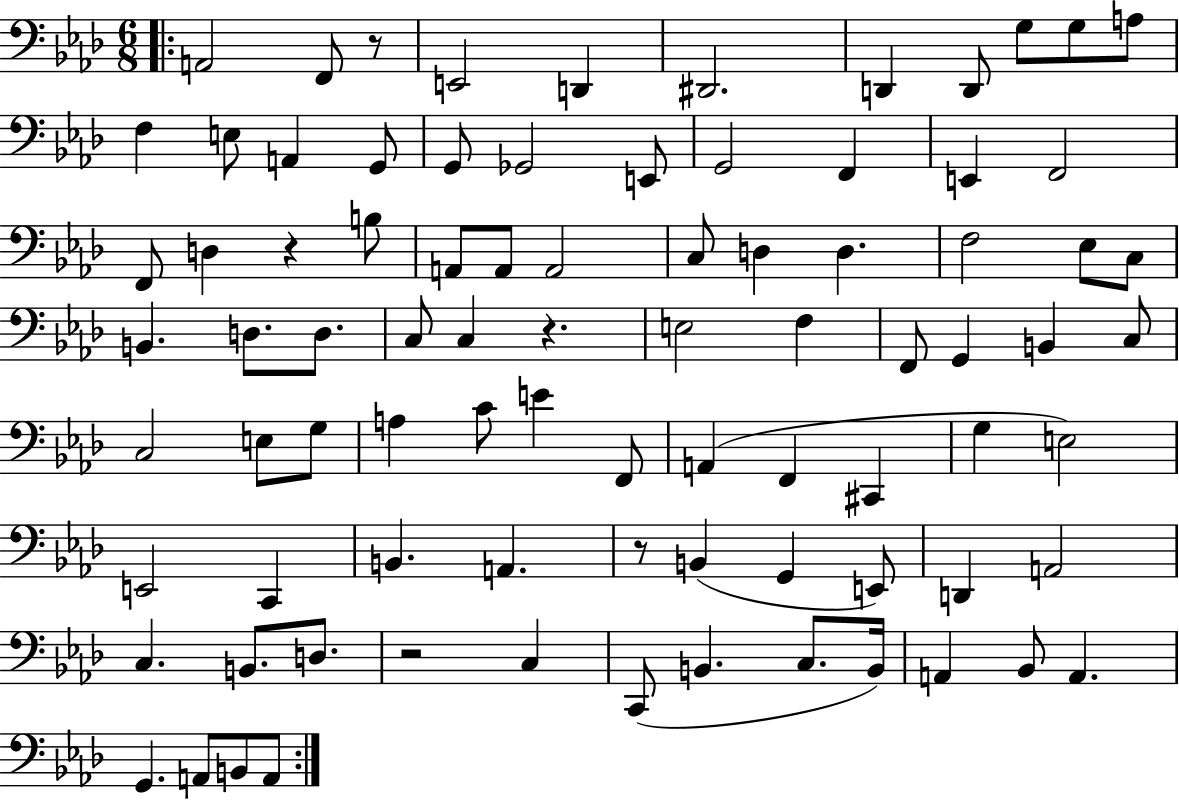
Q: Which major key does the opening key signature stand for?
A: Ab major